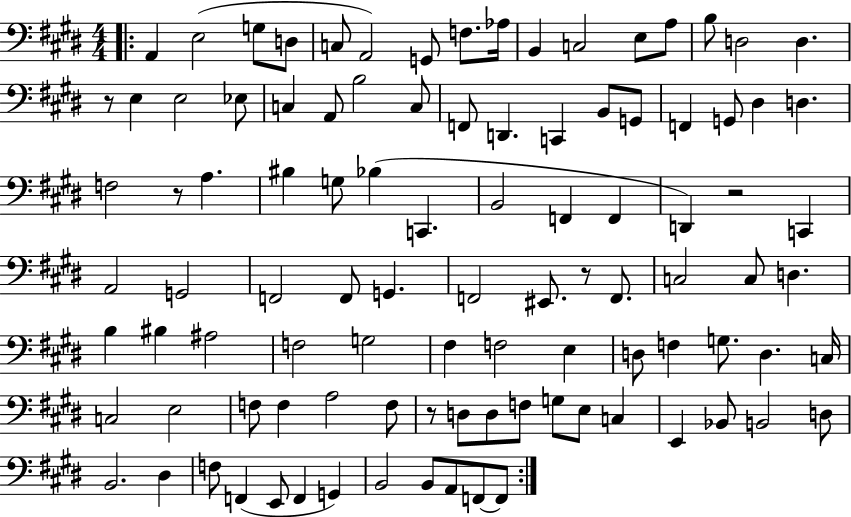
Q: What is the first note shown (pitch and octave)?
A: A2